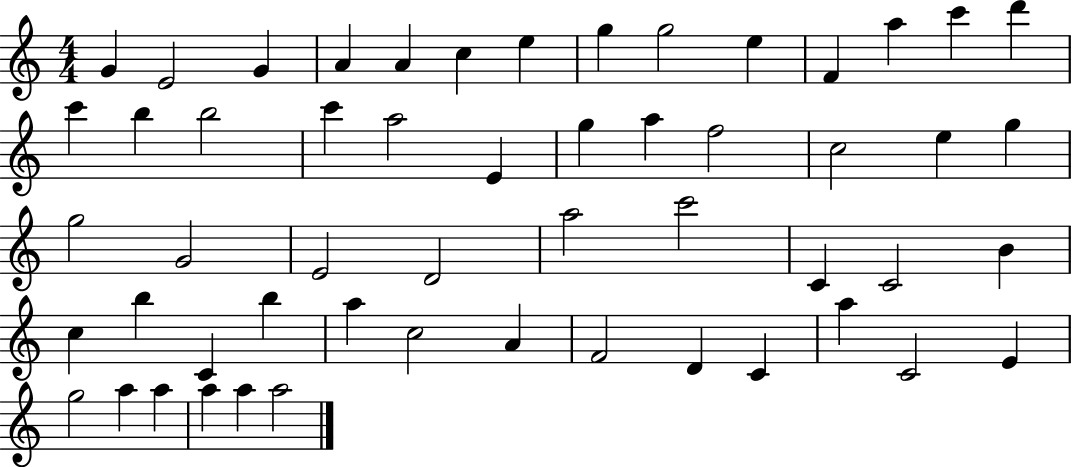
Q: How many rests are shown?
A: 0